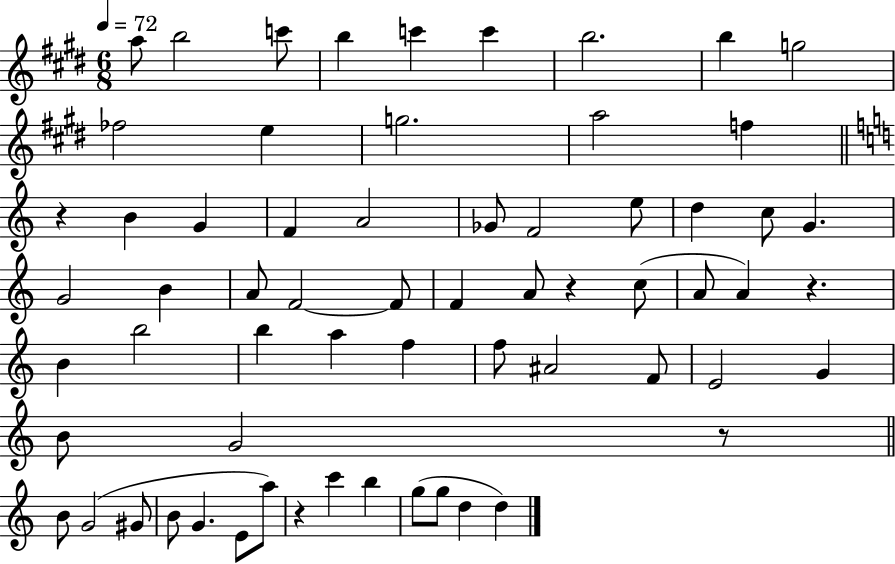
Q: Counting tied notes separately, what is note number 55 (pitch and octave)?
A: B5